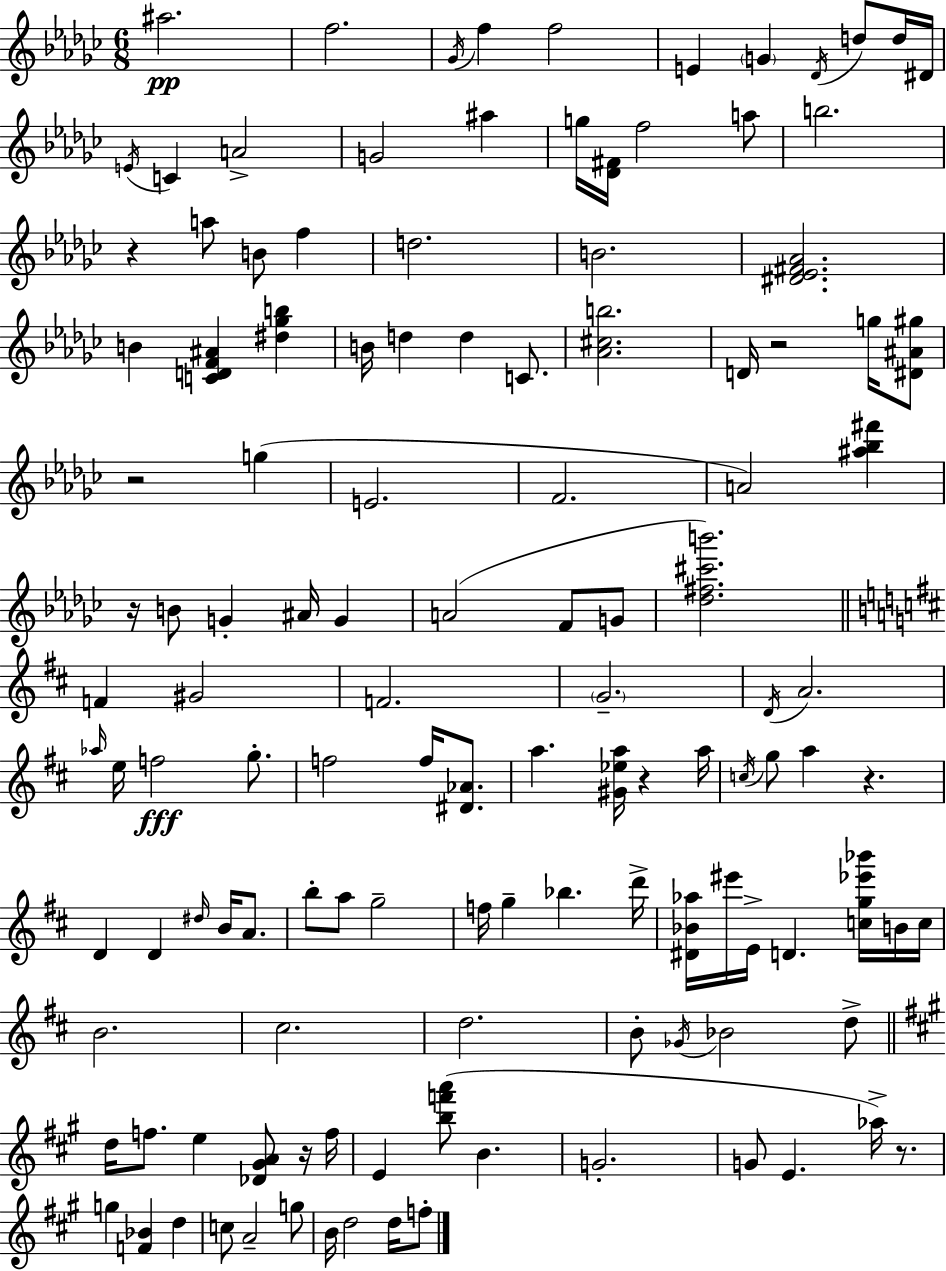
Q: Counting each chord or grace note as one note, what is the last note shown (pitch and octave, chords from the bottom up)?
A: F5